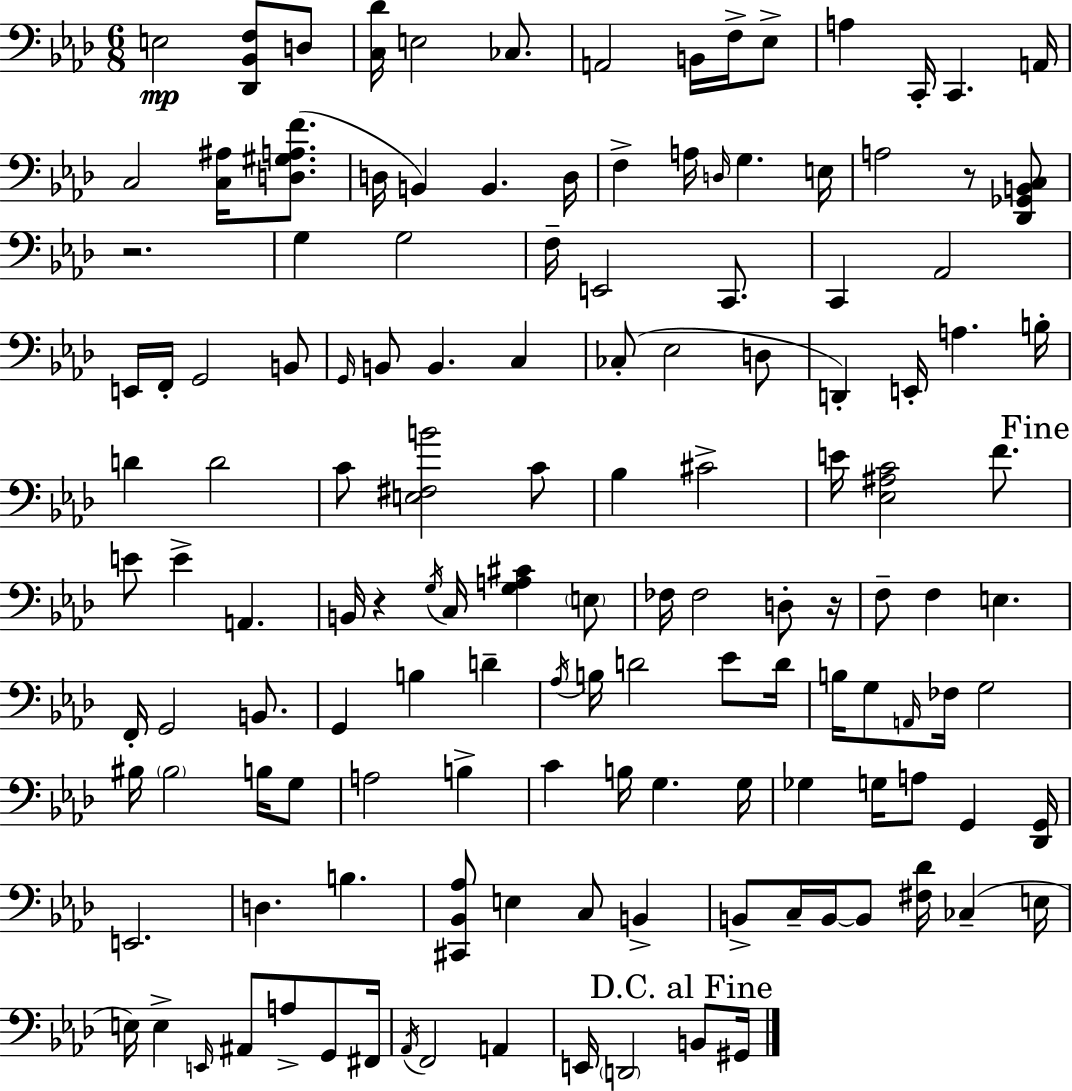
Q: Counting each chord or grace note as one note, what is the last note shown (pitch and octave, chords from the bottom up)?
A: G#2